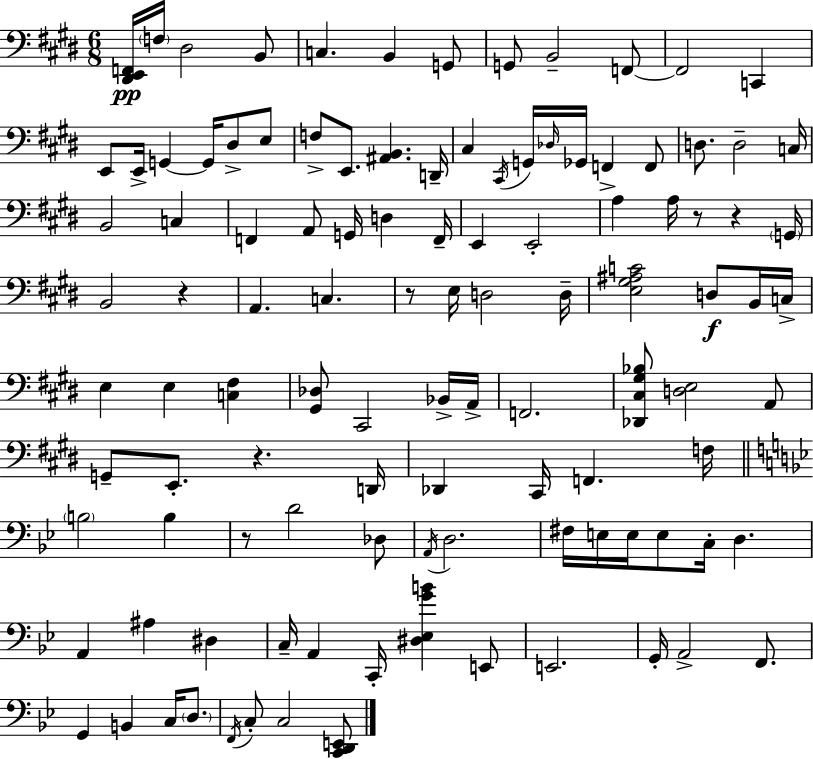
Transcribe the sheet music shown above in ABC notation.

X:1
T:
M:6/8
L:1/8
K:E clef=bass
!pp![D,,E,,=F,,]/2 =F,/2 D,4 B,, | =C,3 B,,2 =G,, | =G,, !tenuto!B,,4 =F,,- | =F,,4 =C,,2 |
E,, !accent!E,,/2 =G,,2- =G,,/2 !accent!D, E, | !accent!=F, E,,3/2 [^A,,B,,]3 !tenuto!=D,,/2 | C,2 {/C,,/2} =G,,/2 {_D,/2} _G,,/2 !accent!=F,,2 =F,, | =D,3/2 !tenuto!=D,4 =C,/2 |
B,,4 =C,2 | =F,,2 A,, =G,,/2 =D,2 !tenuto!=F,,/2 | E,,2 .E,,4 | A,2 A,/2 z z2 =G,,/2 |
B,,4 z2 | A,,3 =C,3 | z E,/2 =D,4 !tenuto!=D,/2 | [E,G,^A,=C]4 !f!=D, B,,/2 !accent!=C,/2 |
E,2 E,2 [=C,F,]2 | [G,,_D,] C,,4 !accent!_B,,/2 !accent!A,,/2 | =F,,6 | [_D,,C,G,_B,] [=D,E,]4 A,, |
!tenuto!=G,, .E,,3/2 z3 =D,,/2 | _D,,2 C,,/2 =F,,3 =F,/2 ||
K:Bb clef=bass
=B,4 =B,2 | z D4 _D, | {/A,,/2} D,6 | ^F,/2 =E,/2 =E,/2 =E, .C,/2 D,3 |
A,,2 ^A,2 ^D,2 | !tenuto!C,/2 A,,2 .C,,/2 [^D,E,G=B]2 =E,, | =E,,6 | .G,,/2 !accent!A,,4 F,,3/2 |
G,,2 =B,,2 C,/2 D,3/2 | {/F,,/2} .C, C,4 [C,,D,,=E,,] |]